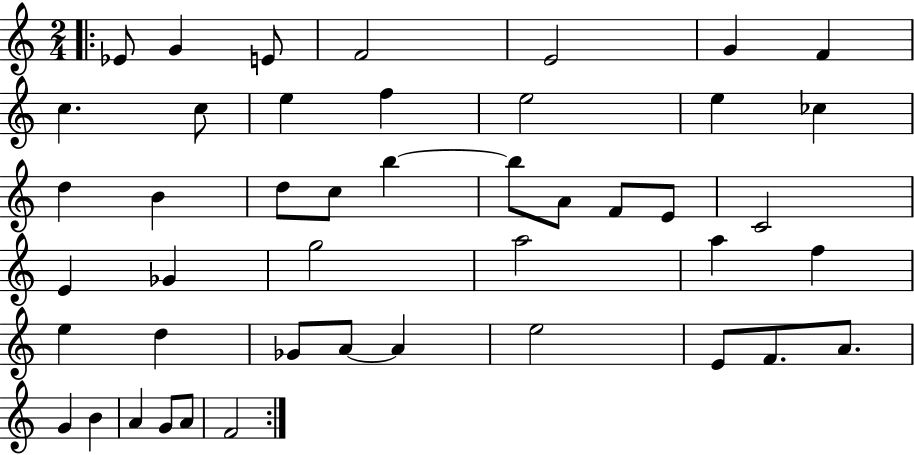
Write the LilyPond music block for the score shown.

{
  \clef treble
  \numericTimeSignature
  \time 2/4
  \key c \major
  \repeat volta 2 { \bar ".|:" ees'8 g'4 e'8 | f'2 | e'2 | g'4 f'4 | \break c''4. c''8 | e''4 f''4 | e''2 | e''4 ces''4 | \break d''4 b'4 | d''8 c''8 b''4~ | b''8 a'8 f'8 e'8 | c'2 | \break e'4 ges'4 | g''2 | a''2 | a''4 f''4 | \break e''4 d''4 | ges'8 a'8~ a'4 | e''2 | e'8 f'8. a'8. | \break g'4 b'4 | a'4 g'8 a'8 | f'2 | }
}